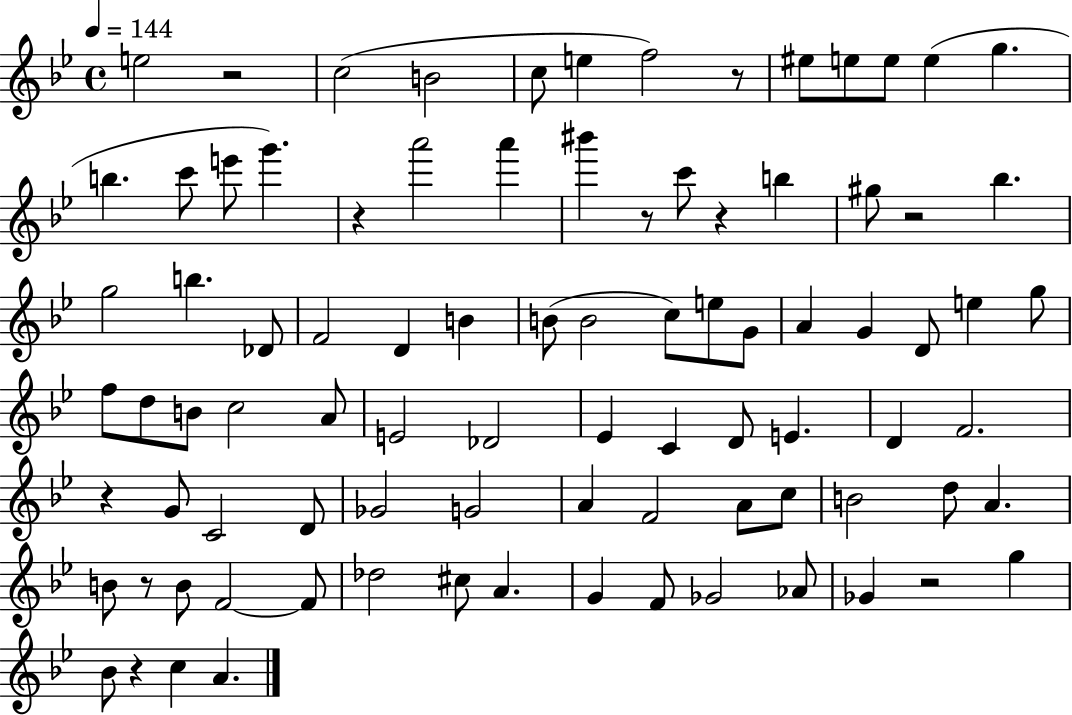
X:1
T:
M:C
L:1/8
Q:1/4=144
K:Bb
=e4 z4 | (c4 =B4 | c =e2 f4) z | ^e =e =e (=e2 g3 |
=b3 c' =e' g'3) | z2 a'4 a'2 | ^b'2 z c' z2 =b2 | ^g z4 b3 |
g4 =b3 _D | F4 D2 =B2 | (=B =B4 c) =e G | A2 G2 D =e2 g |
f d =B c4 A | =E4 _D4 | E2 C2 D =E3 | D2 F6 |
z2 G C4 D | _G4 =G4 | A2 F4 A c | =B4 d A3 |
=B z =B F4- F | _d4 ^c A3 | G2 F _G4 _A | _G2 z4 =g2 |
B z2 c2 A3 |]